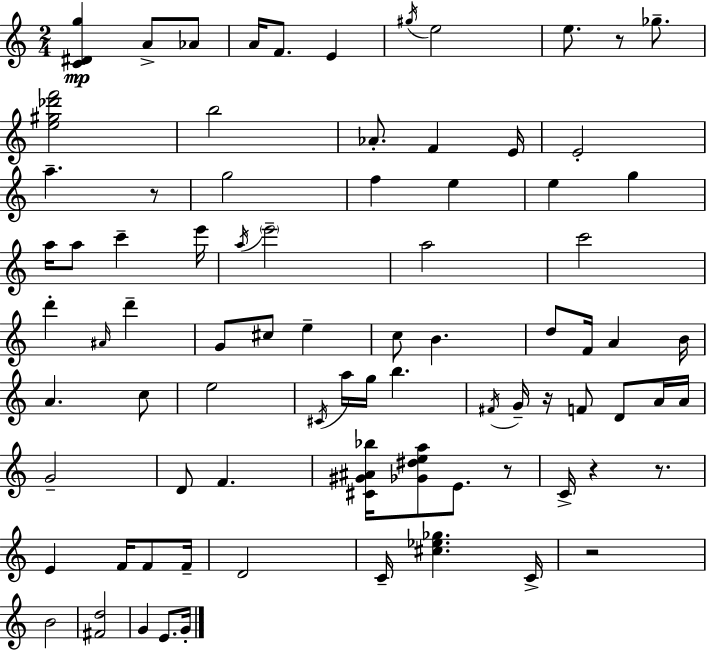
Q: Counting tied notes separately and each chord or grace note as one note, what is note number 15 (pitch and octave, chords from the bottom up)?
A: E4